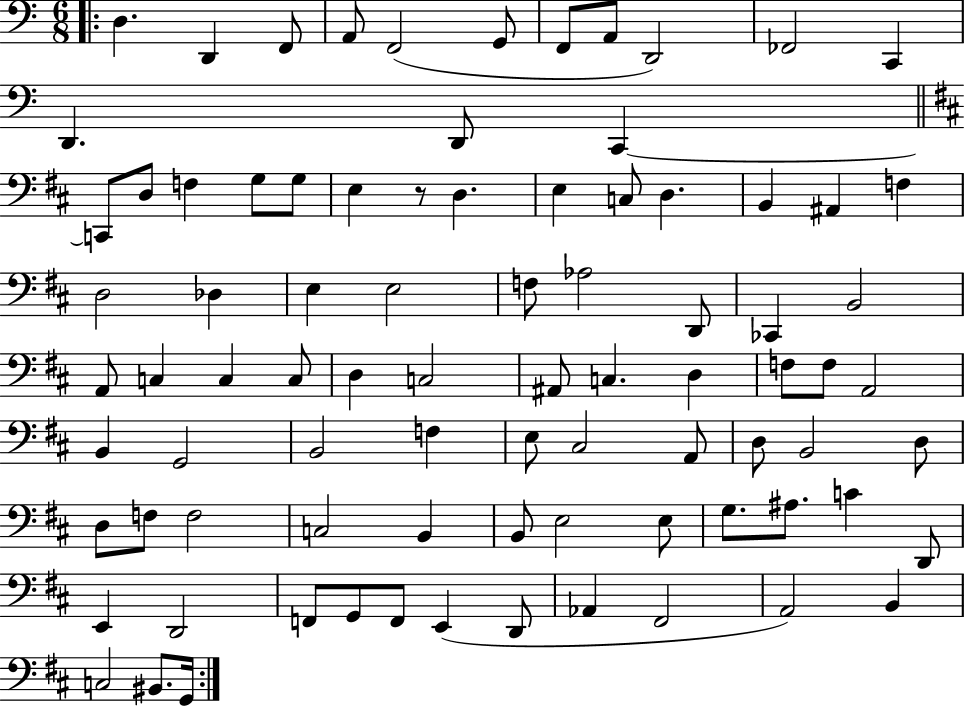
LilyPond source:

{
  \clef bass
  \numericTimeSignature
  \time 6/8
  \key c \major
  \repeat volta 2 { \bar ".|:" d4. d,4 f,8 | a,8 f,2( g,8 | f,8 a,8 d,2) | fes,2 c,4 | \break d,4. d,8 c,4~ | \bar "||" \break \key d \major c,8 d8 f4 g8 g8 | e4 r8 d4. | e4 c8 d4. | b,4 ais,4 f4 | \break d2 des4 | e4 e2 | f8 aes2 d,8 | ces,4 b,2 | \break a,8 c4 c4 c8 | d4 c2 | ais,8 c4. d4 | f8 f8 a,2 | \break b,4 g,2 | b,2 f4 | e8 cis2 a,8 | d8 b,2 d8 | \break d8 f8 f2 | c2 b,4 | b,8 e2 e8 | g8. ais8. c'4 d,8 | \break e,4 d,2 | f,8 g,8 f,8 e,4( d,8 | aes,4 fis,2 | a,2) b,4 | \break c2 bis,8. g,16 | }
}